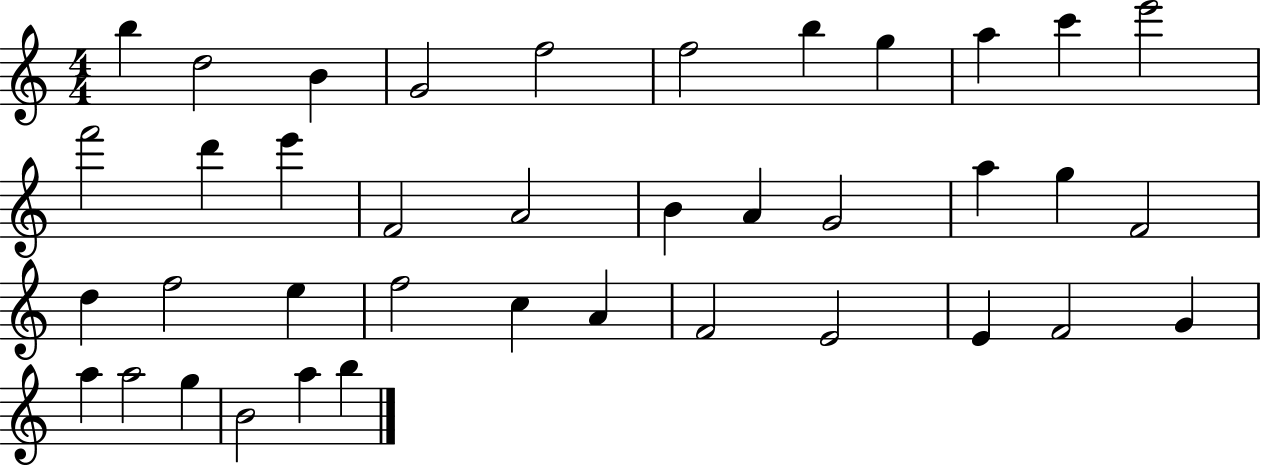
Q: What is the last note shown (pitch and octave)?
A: B5